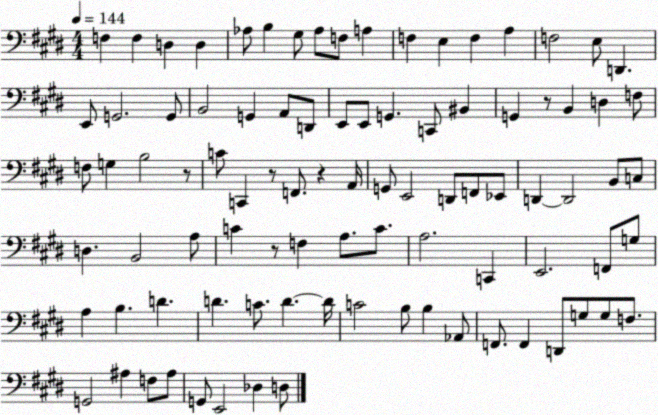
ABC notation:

X:1
T:
M:4/4
L:1/8
Q:1/4=144
K:E clef=bass
=F,2 =F,2 =D,2 =D,2 | _A, B,2 G, _A, =F, =A,2 | =F,2 E,2 =F,2 A,2 | =F,4 E, =D,,3 |
E,, =G,,6 =G,, | B,,4 =G,,2 A,, =D,, | E,, E,, =G,,3 =C,, ^B,,2 | =G,,2 z B,,2 =D,2 =F, |
=F, =G,2 B,4 z | =C =C,,2 z =F,,3/2 z2 A,,/2 | =G,, E,,4 =D,, =F,, _E,, | =D,,2- =D,,4 B,, =C, |
=D,3 B,,4 A, | =C2 z =F,2 A,3/2 =C3/2 | A,6 =C,,2 | E,,6 =F,, =G, |
A,2 B,3 =D3 | =D3 =C3/2 =D3- =D/2 | =C4 B, B,2 _A,, | =F,,3/2 =F,,2 =D,, =G, =G, =F,3/2 |
=G,,4 ^A,2 =F, ^A, | =G,, E,,4 _D,2 =D, |]